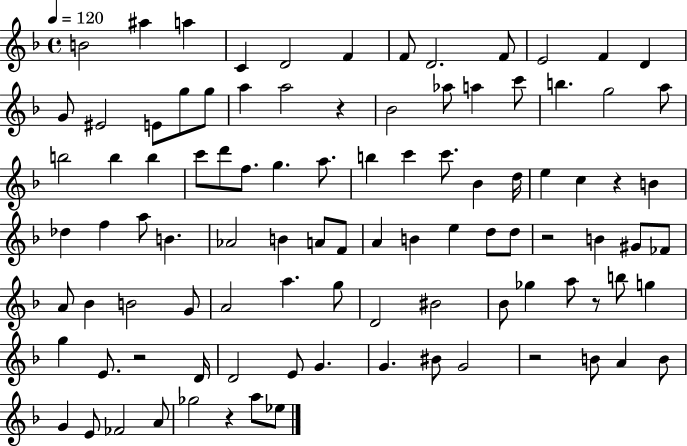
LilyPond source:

{
  \clef treble
  \time 4/4
  \defaultTimeSignature
  \key f \major
  \tempo 4 = 120
  b'2 ais''4 a''4 | c'4 d'2 f'4 | f'8 d'2. f'8 | e'2 f'4 d'4 | \break g'8 eis'2 e'8 g''8 g''8 | a''4 a''2 r4 | bes'2 aes''8 a''4 c'''8 | b''4. g''2 a''8 | \break b''2 b''4 b''4 | c'''8 d'''8 f''8. g''4. a''8. | b''4 c'''4 c'''8. bes'4 d''16 | e''4 c''4 r4 b'4 | \break des''4 f''4 a''8 b'4. | aes'2 b'4 a'8 f'8 | a'4 b'4 e''4 d''8 d''8 | r2 b'4 gis'8 fes'8 | \break a'8 bes'4 b'2 g'8 | a'2 a''4. g''8 | d'2 bis'2 | bes'8 ges''4 a''8 r8 b''8 g''4 | \break g''4 e'8. r2 d'16 | d'2 e'8 g'4. | g'4. bis'8 g'2 | r2 b'8 a'4 b'8 | \break g'4 e'8 fes'2 a'8 | ges''2 r4 a''8 ees''8 | \bar "|."
}